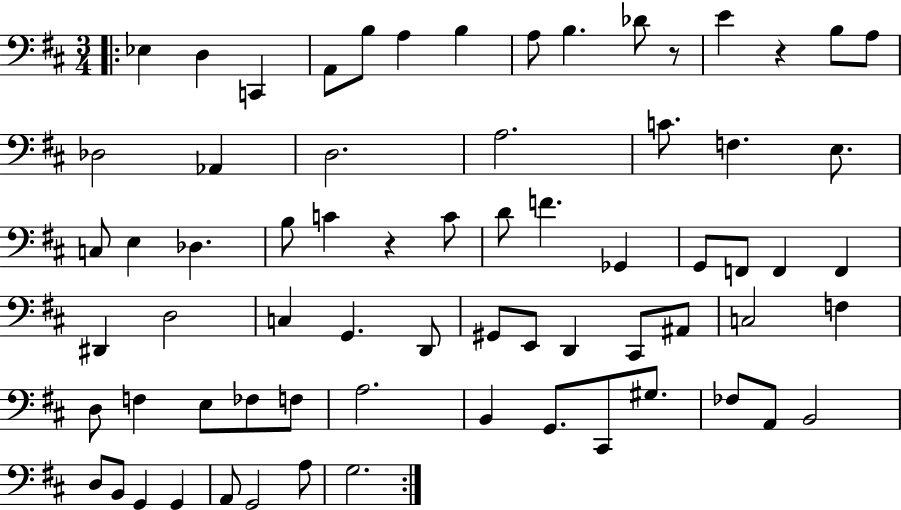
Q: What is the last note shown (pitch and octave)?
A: G3